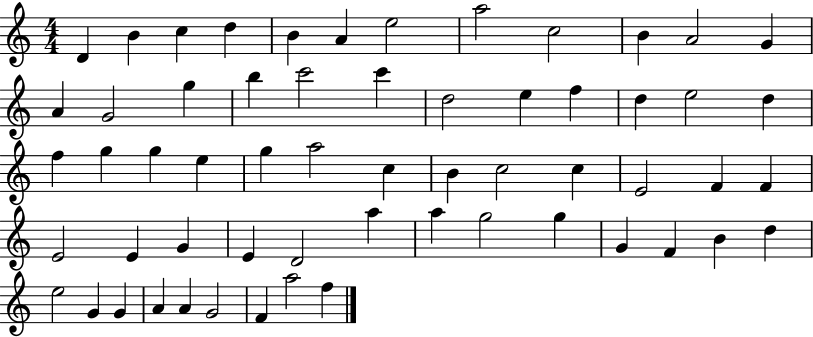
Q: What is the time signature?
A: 4/4